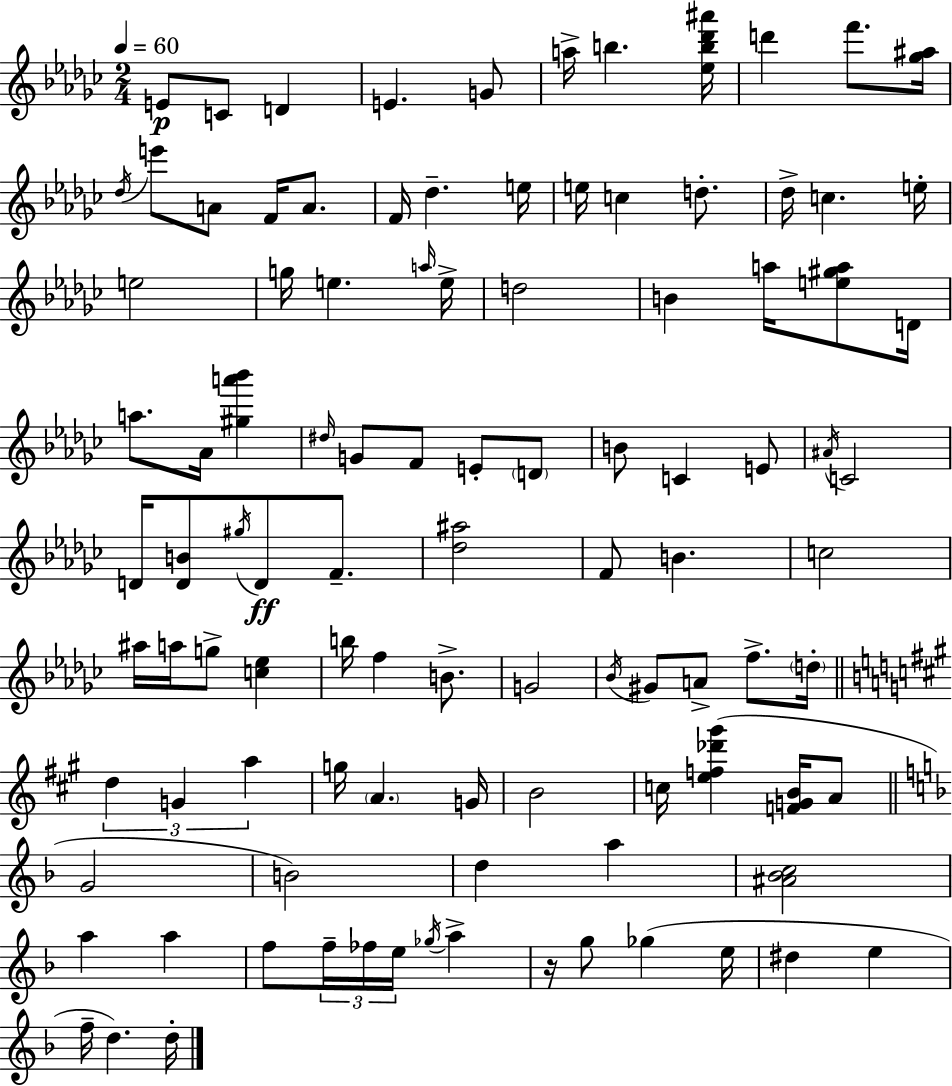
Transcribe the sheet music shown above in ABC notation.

X:1
T:
M:2/4
L:1/8
Q:1/4=60
K:Ebm
!p!=E =C =D2 | =E3 =G | !accent!=a/2 =b3 [e=bd'^a']/2 | =d'2 f'3/2 [g^a]/2 |
{/d/2} =e' =A F/2 =A3/2 | F/2 !tenuto!d3 =e/2 | =e/2 =c2 .=d3/2 | !accent!d/2 =c3 .=e/2 |
=e4 | =g/2 =e3 {=a/2} !accent!=e/2 | =d4 | =B2 =a/2 [=e^g=a] =D/2 |
=a3/2 _A/2 [^g=a'b']2 | {^d/2} =G F .=E =D | =B =C2 =E | {/^A/2} =C4 |
=D/2 [=D=B] {/^g/2} !ff!=D !tenuto!F3/2 | [d^a]4 | F =B3 | =c4 |
^a/2 =a/2 !accent!=g [=ce]2 | =b/2 f2 !accent!=B3/2 | =G4 | {/B/2} ^G !accent!=A !accent!f3/2 .=d/2 ||
K:A
(3d2 =G2 a2 | =g/2 A3 =G/2 | B4 | =c/2 ([e=f_d'g']2 [=F=GB]/2 A ||
K:Dm
G4 | =B4) | d2 a2 | [^ABc]4 |
a2 a2 | f (3!tenuto!f/2 _f/2 e/2 {/_g/2} !accent!a2 | z/2 g (_g2 e/2 | ^d2 e2 |
!tenuto!f/2 d3) .d/2 |]